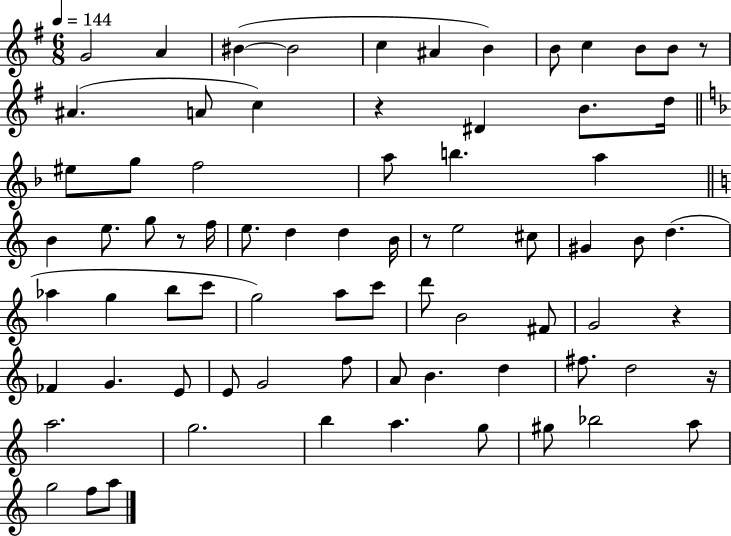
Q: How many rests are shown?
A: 6